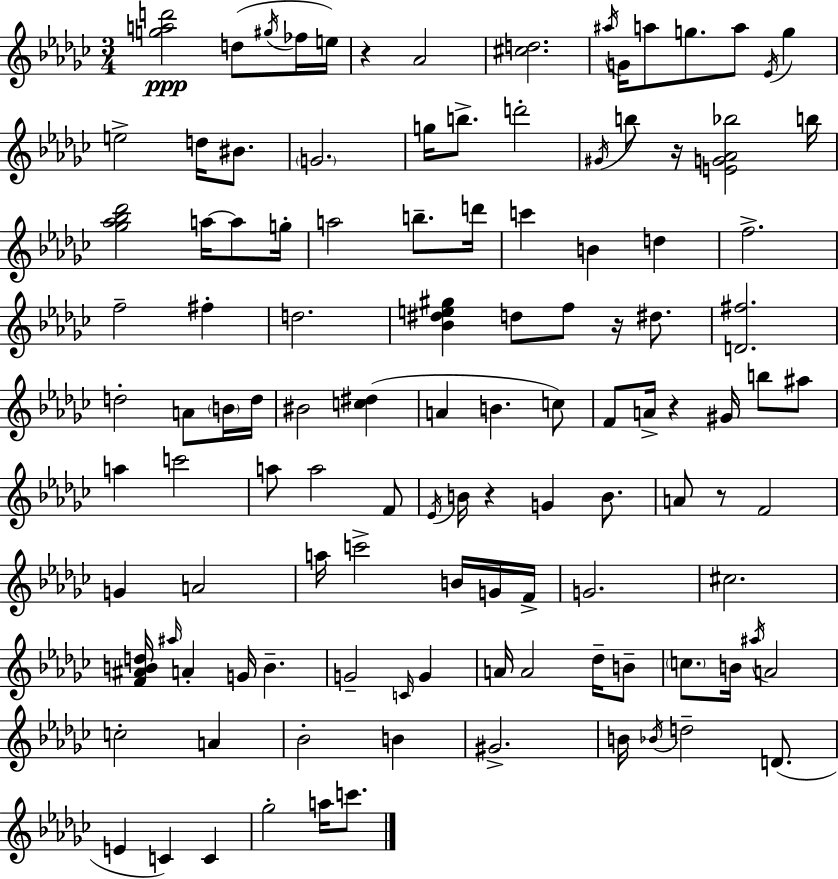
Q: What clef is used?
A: treble